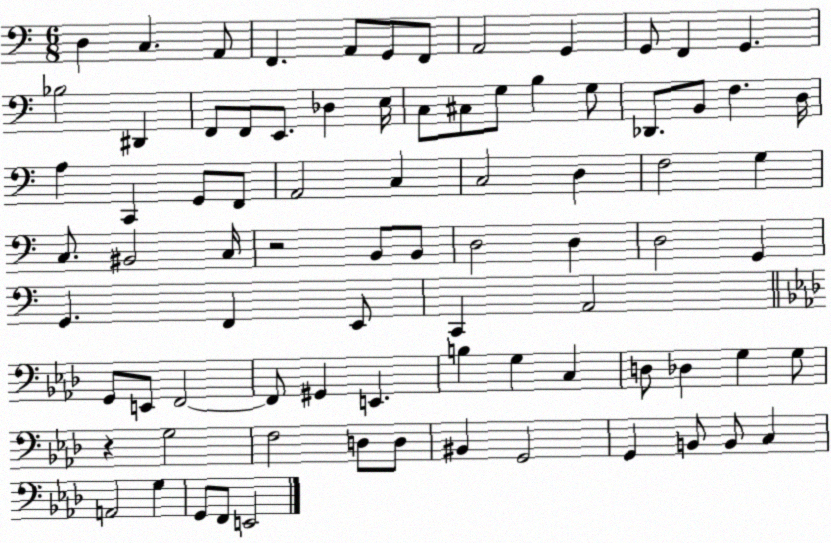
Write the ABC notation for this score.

X:1
T:
M:6/8
L:1/8
K:C clef=bass
D,2 C,3 A,, | F,,3 A,, G,, F,, | A,,4 G,,2 | G,, F,,2 G,,3 |
_B,4 ^D,,2 | F,, F,, E,,3/2 _D,2 E,/2 | C, ^C, G, B,2 G, | _D,,3/2 B,, F,3 =D,/2 |
A,2 C,,2 G,, F,, | A,,4 C,2 | C,4 D,2 | F,4 G,2 |
C,3/2 ^B,,4 C,/2 | z4 B,, B,, | D,4 D,2 | D,4 G,,2 |
G,,3 F,,2 E,, | C,,2 A,,4 ||
K:Ab clef=bass
G,, =E,, F,,4- | F,, ^G,,2 =E,,3 | =B,2 G,2 C,2 | =D, _D,2 G,2 G, |
z2 G,4 | F,4 =D, =D, | ^B,,2 G,,4 | G,,2 =B,, =B,, C,2 |
=A,,4 G,2 | G,, F,, =E,,4 |]